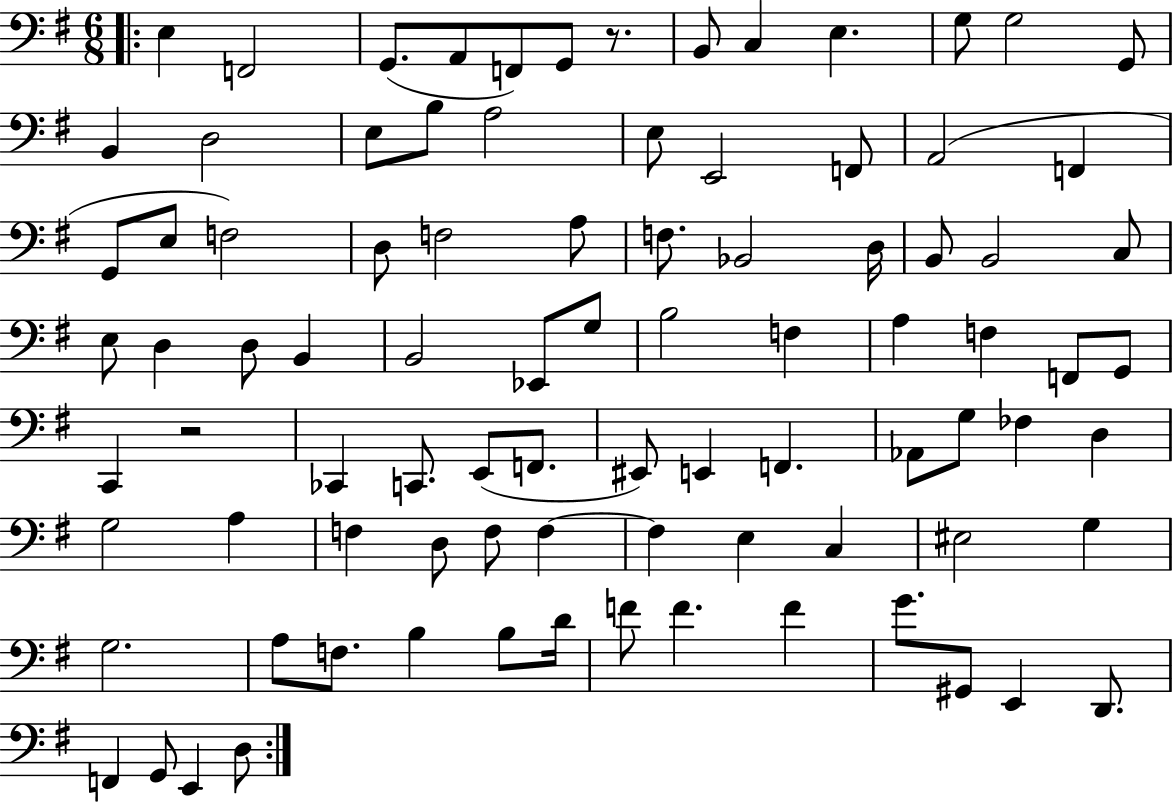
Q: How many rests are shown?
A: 2